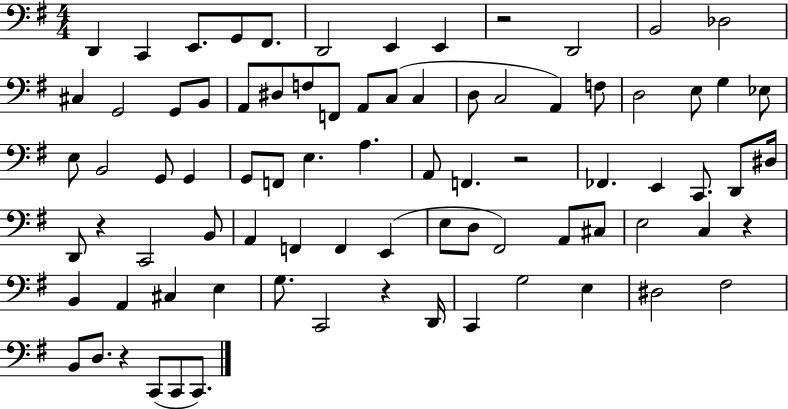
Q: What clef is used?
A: bass